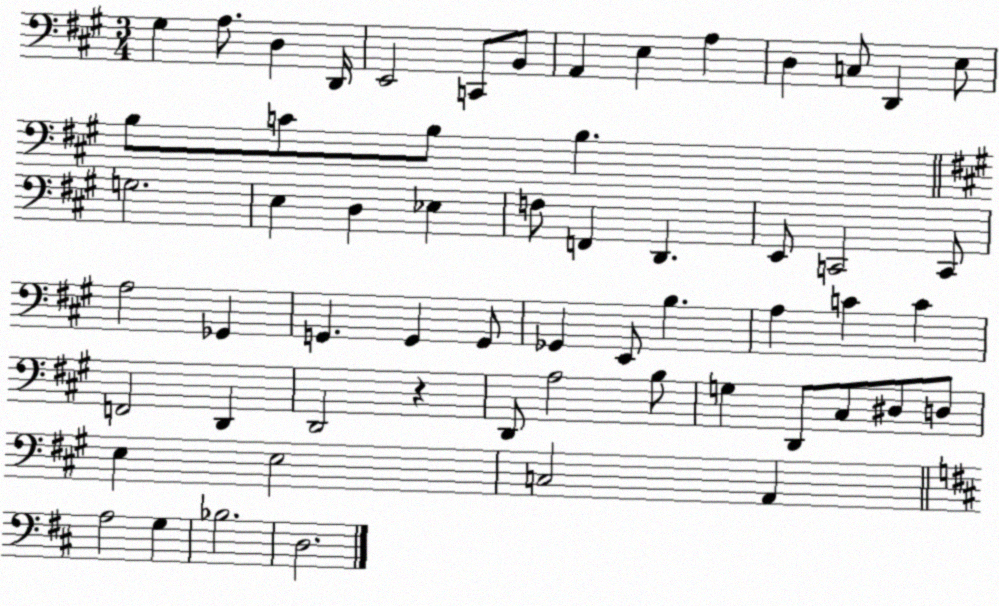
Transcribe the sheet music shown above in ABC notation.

X:1
T:
M:3/4
L:1/8
K:A clef=bass
G,2 A,3/2 D,2 D,,/2 | E,,4 =C,, B,, | A,,2 E,2 A,2 | D,2 =C, D,,2 E, |
B, =C B, B,3 ||
K:A clef=bass
=G,6 | E,2 D,2 _E,2 | =F, =F,,2 D,,3 | E,, =C,,4 =C,, |
A,4 _G,,2 | =G,,3 =G,,2 =G,, | _G,,2 E,, B,3 | A,2 =C2 =C2 |
=F,,4 D,,2 | D,,4 z2 | D,, A,4 B, | =G,2 D,, C, ^D, =D, |
E,2 E,4 | =C,4 A,,2 ||
K:D clef=bass
A,4 G,2 | _B,6 | D,6 |]